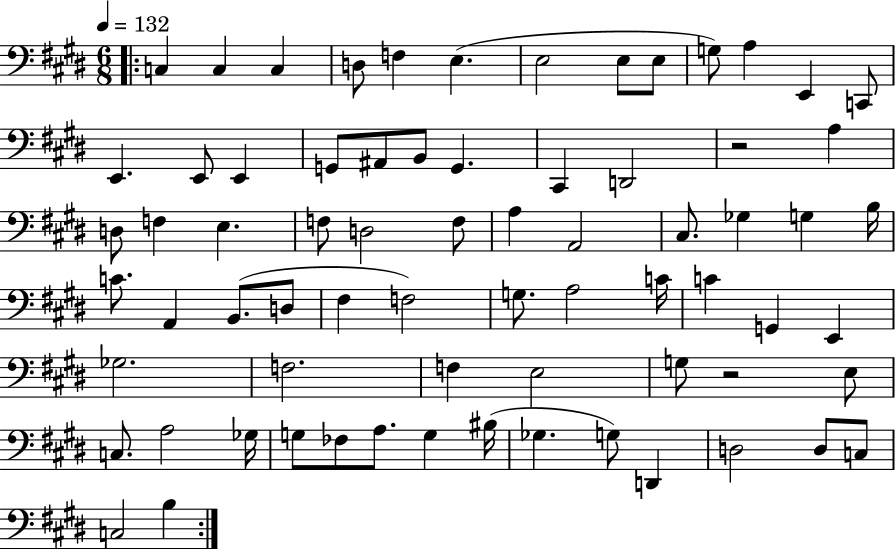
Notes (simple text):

C3/q C3/q C3/q D3/e F3/q E3/q. E3/h E3/e E3/e G3/e A3/q E2/q C2/e E2/q. E2/e E2/q G2/e A#2/e B2/e G2/q. C#2/q D2/h R/h A3/q D3/e F3/q E3/q. F3/e D3/h F3/e A3/q A2/h C#3/e. Gb3/q G3/q B3/s C4/e. A2/q B2/e. D3/e F#3/q F3/h G3/e. A3/h C4/s C4/q G2/q E2/q Gb3/h. F3/h. F3/q E3/h G3/e R/h E3/e C3/e. A3/h Gb3/s G3/e Fb3/e A3/e. G3/q B#3/s Gb3/q. G3/e D2/q D3/h D3/e C3/e C3/h B3/q